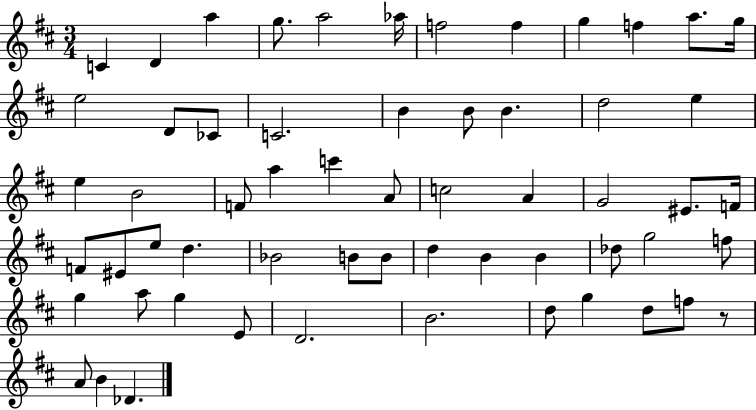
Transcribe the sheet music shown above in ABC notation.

X:1
T:
M:3/4
L:1/8
K:D
=C2 D2 a2 | g3/2 a4 _a/2 | =f4 =f2 | g2 =f2 a3/2 g/2 |
e4 D _C | =C6 | B2 B B3 | d4 e2 |
e2 B4 | =F a2 =c'2 A | =c4 A2 | G4 ^E3/2 =F/2 |
=F ^E =e d3 | _B4 =B =B | d2 B2 B2 | _d g4 =f |
g2 a g2 E | D6 | B6 | d g2 d =f z |
A B2 _D3 |]